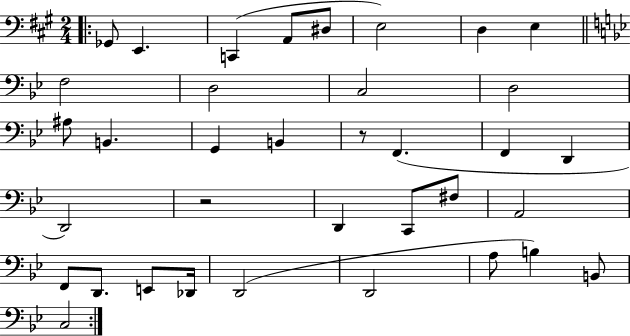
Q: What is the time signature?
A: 2/4